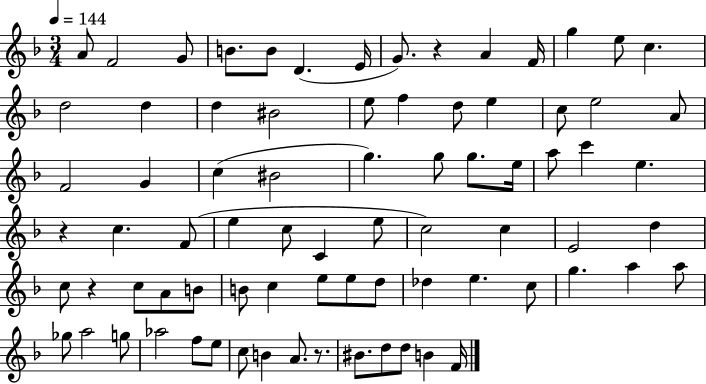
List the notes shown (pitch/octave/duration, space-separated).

A4/e F4/h G4/e B4/e. B4/e D4/q. E4/s G4/e. R/q A4/q F4/s G5/q E5/e C5/q. D5/h D5/q D5/q B#4/h E5/e F5/q D5/e E5/q C5/e E5/h A4/e F4/h G4/q C5/q B#4/h G5/q. G5/e G5/e. E5/s A5/e C6/q E5/q. R/q C5/q. F4/e E5/q C5/e C4/q E5/e C5/h C5/q E4/h D5/q C5/e R/q C5/e A4/e B4/e B4/e C5/q E5/e E5/e D5/e Db5/q E5/q. C5/e G5/q. A5/q A5/e Gb5/e A5/h G5/e Ab5/h F5/e E5/e C5/e B4/q A4/e. R/e. B#4/e. D5/e D5/e B4/q F4/s